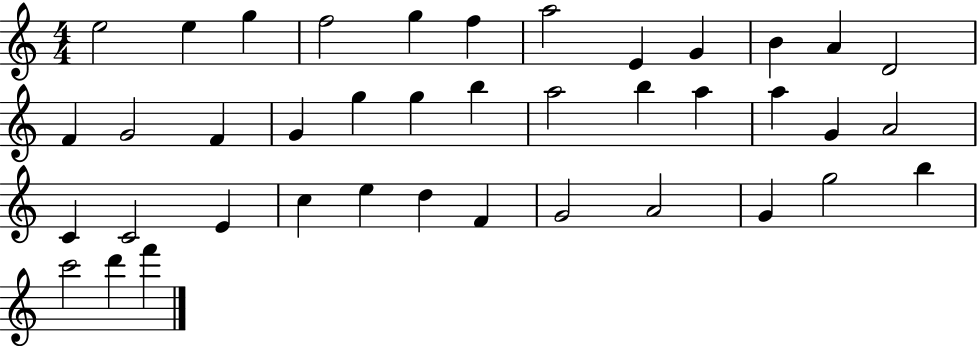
{
  \clef treble
  \numericTimeSignature
  \time 4/4
  \key c \major
  e''2 e''4 g''4 | f''2 g''4 f''4 | a''2 e'4 g'4 | b'4 a'4 d'2 | \break f'4 g'2 f'4 | g'4 g''4 g''4 b''4 | a''2 b''4 a''4 | a''4 g'4 a'2 | \break c'4 c'2 e'4 | c''4 e''4 d''4 f'4 | g'2 a'2 | g'4 g''2 b''4 | \break c'''2 d'''4 f'''4 | \bar "|."
}